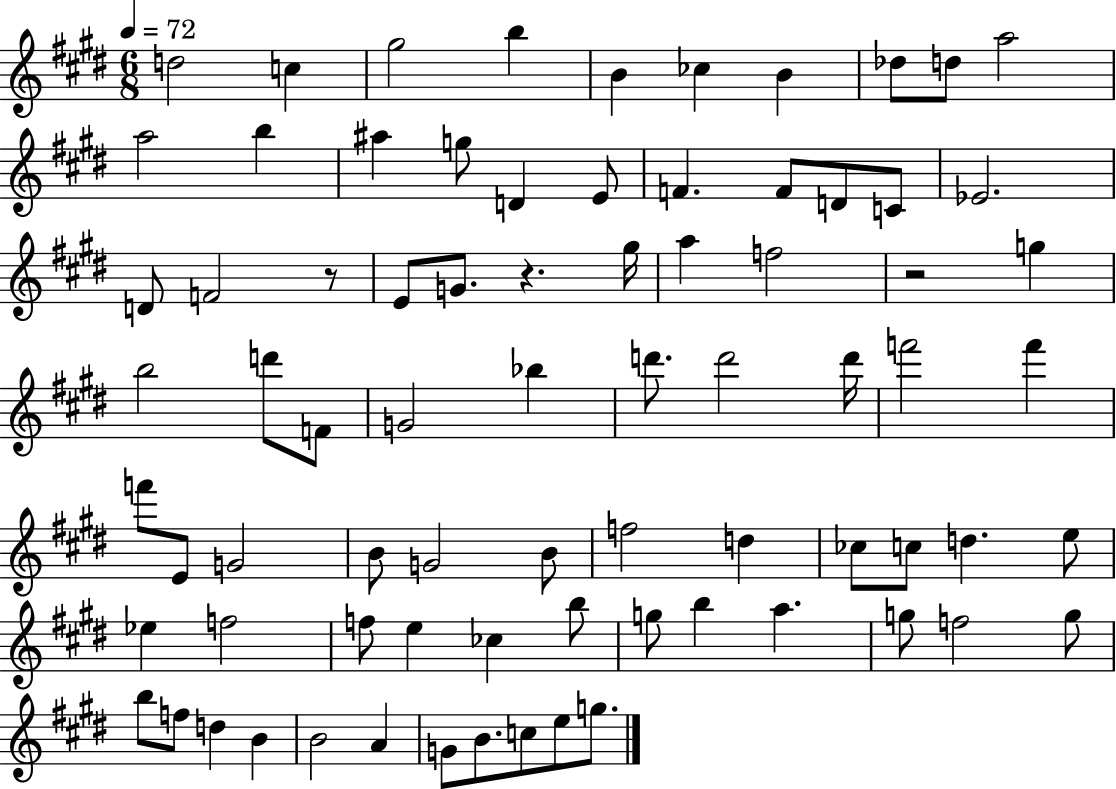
D5/h C5/q G#5/h B5/q B4/q Cb5/q B4/q Db5/e D5/e A5/h A5/h B5/q A#5/q G5/e D4/q E4/e F4/q. F4/e D4/e C4/e Eb4/h. D4/e F4/h R/e E4/e G4/e. R/q. G#5/s A5/q F5/h R/h G5/q B5/h D6/e F4/e G4/h Bb5/q D6/e. D6/h D6/s F6/h F6/q F6/e E4/e G4/h B4/e G4/h B4/e F5/h D5/q Cb5/e C5/e D5/q. E5/e Eb5/q F5/h F5/e E5/q Cb5/q B5/e G5/e B5/q A5/q. G5/e F5/h G5/e B5/e F5/e D5/q B4/q B4/h A4/q G4/e B4/e. C5/e E5/e G5/e.